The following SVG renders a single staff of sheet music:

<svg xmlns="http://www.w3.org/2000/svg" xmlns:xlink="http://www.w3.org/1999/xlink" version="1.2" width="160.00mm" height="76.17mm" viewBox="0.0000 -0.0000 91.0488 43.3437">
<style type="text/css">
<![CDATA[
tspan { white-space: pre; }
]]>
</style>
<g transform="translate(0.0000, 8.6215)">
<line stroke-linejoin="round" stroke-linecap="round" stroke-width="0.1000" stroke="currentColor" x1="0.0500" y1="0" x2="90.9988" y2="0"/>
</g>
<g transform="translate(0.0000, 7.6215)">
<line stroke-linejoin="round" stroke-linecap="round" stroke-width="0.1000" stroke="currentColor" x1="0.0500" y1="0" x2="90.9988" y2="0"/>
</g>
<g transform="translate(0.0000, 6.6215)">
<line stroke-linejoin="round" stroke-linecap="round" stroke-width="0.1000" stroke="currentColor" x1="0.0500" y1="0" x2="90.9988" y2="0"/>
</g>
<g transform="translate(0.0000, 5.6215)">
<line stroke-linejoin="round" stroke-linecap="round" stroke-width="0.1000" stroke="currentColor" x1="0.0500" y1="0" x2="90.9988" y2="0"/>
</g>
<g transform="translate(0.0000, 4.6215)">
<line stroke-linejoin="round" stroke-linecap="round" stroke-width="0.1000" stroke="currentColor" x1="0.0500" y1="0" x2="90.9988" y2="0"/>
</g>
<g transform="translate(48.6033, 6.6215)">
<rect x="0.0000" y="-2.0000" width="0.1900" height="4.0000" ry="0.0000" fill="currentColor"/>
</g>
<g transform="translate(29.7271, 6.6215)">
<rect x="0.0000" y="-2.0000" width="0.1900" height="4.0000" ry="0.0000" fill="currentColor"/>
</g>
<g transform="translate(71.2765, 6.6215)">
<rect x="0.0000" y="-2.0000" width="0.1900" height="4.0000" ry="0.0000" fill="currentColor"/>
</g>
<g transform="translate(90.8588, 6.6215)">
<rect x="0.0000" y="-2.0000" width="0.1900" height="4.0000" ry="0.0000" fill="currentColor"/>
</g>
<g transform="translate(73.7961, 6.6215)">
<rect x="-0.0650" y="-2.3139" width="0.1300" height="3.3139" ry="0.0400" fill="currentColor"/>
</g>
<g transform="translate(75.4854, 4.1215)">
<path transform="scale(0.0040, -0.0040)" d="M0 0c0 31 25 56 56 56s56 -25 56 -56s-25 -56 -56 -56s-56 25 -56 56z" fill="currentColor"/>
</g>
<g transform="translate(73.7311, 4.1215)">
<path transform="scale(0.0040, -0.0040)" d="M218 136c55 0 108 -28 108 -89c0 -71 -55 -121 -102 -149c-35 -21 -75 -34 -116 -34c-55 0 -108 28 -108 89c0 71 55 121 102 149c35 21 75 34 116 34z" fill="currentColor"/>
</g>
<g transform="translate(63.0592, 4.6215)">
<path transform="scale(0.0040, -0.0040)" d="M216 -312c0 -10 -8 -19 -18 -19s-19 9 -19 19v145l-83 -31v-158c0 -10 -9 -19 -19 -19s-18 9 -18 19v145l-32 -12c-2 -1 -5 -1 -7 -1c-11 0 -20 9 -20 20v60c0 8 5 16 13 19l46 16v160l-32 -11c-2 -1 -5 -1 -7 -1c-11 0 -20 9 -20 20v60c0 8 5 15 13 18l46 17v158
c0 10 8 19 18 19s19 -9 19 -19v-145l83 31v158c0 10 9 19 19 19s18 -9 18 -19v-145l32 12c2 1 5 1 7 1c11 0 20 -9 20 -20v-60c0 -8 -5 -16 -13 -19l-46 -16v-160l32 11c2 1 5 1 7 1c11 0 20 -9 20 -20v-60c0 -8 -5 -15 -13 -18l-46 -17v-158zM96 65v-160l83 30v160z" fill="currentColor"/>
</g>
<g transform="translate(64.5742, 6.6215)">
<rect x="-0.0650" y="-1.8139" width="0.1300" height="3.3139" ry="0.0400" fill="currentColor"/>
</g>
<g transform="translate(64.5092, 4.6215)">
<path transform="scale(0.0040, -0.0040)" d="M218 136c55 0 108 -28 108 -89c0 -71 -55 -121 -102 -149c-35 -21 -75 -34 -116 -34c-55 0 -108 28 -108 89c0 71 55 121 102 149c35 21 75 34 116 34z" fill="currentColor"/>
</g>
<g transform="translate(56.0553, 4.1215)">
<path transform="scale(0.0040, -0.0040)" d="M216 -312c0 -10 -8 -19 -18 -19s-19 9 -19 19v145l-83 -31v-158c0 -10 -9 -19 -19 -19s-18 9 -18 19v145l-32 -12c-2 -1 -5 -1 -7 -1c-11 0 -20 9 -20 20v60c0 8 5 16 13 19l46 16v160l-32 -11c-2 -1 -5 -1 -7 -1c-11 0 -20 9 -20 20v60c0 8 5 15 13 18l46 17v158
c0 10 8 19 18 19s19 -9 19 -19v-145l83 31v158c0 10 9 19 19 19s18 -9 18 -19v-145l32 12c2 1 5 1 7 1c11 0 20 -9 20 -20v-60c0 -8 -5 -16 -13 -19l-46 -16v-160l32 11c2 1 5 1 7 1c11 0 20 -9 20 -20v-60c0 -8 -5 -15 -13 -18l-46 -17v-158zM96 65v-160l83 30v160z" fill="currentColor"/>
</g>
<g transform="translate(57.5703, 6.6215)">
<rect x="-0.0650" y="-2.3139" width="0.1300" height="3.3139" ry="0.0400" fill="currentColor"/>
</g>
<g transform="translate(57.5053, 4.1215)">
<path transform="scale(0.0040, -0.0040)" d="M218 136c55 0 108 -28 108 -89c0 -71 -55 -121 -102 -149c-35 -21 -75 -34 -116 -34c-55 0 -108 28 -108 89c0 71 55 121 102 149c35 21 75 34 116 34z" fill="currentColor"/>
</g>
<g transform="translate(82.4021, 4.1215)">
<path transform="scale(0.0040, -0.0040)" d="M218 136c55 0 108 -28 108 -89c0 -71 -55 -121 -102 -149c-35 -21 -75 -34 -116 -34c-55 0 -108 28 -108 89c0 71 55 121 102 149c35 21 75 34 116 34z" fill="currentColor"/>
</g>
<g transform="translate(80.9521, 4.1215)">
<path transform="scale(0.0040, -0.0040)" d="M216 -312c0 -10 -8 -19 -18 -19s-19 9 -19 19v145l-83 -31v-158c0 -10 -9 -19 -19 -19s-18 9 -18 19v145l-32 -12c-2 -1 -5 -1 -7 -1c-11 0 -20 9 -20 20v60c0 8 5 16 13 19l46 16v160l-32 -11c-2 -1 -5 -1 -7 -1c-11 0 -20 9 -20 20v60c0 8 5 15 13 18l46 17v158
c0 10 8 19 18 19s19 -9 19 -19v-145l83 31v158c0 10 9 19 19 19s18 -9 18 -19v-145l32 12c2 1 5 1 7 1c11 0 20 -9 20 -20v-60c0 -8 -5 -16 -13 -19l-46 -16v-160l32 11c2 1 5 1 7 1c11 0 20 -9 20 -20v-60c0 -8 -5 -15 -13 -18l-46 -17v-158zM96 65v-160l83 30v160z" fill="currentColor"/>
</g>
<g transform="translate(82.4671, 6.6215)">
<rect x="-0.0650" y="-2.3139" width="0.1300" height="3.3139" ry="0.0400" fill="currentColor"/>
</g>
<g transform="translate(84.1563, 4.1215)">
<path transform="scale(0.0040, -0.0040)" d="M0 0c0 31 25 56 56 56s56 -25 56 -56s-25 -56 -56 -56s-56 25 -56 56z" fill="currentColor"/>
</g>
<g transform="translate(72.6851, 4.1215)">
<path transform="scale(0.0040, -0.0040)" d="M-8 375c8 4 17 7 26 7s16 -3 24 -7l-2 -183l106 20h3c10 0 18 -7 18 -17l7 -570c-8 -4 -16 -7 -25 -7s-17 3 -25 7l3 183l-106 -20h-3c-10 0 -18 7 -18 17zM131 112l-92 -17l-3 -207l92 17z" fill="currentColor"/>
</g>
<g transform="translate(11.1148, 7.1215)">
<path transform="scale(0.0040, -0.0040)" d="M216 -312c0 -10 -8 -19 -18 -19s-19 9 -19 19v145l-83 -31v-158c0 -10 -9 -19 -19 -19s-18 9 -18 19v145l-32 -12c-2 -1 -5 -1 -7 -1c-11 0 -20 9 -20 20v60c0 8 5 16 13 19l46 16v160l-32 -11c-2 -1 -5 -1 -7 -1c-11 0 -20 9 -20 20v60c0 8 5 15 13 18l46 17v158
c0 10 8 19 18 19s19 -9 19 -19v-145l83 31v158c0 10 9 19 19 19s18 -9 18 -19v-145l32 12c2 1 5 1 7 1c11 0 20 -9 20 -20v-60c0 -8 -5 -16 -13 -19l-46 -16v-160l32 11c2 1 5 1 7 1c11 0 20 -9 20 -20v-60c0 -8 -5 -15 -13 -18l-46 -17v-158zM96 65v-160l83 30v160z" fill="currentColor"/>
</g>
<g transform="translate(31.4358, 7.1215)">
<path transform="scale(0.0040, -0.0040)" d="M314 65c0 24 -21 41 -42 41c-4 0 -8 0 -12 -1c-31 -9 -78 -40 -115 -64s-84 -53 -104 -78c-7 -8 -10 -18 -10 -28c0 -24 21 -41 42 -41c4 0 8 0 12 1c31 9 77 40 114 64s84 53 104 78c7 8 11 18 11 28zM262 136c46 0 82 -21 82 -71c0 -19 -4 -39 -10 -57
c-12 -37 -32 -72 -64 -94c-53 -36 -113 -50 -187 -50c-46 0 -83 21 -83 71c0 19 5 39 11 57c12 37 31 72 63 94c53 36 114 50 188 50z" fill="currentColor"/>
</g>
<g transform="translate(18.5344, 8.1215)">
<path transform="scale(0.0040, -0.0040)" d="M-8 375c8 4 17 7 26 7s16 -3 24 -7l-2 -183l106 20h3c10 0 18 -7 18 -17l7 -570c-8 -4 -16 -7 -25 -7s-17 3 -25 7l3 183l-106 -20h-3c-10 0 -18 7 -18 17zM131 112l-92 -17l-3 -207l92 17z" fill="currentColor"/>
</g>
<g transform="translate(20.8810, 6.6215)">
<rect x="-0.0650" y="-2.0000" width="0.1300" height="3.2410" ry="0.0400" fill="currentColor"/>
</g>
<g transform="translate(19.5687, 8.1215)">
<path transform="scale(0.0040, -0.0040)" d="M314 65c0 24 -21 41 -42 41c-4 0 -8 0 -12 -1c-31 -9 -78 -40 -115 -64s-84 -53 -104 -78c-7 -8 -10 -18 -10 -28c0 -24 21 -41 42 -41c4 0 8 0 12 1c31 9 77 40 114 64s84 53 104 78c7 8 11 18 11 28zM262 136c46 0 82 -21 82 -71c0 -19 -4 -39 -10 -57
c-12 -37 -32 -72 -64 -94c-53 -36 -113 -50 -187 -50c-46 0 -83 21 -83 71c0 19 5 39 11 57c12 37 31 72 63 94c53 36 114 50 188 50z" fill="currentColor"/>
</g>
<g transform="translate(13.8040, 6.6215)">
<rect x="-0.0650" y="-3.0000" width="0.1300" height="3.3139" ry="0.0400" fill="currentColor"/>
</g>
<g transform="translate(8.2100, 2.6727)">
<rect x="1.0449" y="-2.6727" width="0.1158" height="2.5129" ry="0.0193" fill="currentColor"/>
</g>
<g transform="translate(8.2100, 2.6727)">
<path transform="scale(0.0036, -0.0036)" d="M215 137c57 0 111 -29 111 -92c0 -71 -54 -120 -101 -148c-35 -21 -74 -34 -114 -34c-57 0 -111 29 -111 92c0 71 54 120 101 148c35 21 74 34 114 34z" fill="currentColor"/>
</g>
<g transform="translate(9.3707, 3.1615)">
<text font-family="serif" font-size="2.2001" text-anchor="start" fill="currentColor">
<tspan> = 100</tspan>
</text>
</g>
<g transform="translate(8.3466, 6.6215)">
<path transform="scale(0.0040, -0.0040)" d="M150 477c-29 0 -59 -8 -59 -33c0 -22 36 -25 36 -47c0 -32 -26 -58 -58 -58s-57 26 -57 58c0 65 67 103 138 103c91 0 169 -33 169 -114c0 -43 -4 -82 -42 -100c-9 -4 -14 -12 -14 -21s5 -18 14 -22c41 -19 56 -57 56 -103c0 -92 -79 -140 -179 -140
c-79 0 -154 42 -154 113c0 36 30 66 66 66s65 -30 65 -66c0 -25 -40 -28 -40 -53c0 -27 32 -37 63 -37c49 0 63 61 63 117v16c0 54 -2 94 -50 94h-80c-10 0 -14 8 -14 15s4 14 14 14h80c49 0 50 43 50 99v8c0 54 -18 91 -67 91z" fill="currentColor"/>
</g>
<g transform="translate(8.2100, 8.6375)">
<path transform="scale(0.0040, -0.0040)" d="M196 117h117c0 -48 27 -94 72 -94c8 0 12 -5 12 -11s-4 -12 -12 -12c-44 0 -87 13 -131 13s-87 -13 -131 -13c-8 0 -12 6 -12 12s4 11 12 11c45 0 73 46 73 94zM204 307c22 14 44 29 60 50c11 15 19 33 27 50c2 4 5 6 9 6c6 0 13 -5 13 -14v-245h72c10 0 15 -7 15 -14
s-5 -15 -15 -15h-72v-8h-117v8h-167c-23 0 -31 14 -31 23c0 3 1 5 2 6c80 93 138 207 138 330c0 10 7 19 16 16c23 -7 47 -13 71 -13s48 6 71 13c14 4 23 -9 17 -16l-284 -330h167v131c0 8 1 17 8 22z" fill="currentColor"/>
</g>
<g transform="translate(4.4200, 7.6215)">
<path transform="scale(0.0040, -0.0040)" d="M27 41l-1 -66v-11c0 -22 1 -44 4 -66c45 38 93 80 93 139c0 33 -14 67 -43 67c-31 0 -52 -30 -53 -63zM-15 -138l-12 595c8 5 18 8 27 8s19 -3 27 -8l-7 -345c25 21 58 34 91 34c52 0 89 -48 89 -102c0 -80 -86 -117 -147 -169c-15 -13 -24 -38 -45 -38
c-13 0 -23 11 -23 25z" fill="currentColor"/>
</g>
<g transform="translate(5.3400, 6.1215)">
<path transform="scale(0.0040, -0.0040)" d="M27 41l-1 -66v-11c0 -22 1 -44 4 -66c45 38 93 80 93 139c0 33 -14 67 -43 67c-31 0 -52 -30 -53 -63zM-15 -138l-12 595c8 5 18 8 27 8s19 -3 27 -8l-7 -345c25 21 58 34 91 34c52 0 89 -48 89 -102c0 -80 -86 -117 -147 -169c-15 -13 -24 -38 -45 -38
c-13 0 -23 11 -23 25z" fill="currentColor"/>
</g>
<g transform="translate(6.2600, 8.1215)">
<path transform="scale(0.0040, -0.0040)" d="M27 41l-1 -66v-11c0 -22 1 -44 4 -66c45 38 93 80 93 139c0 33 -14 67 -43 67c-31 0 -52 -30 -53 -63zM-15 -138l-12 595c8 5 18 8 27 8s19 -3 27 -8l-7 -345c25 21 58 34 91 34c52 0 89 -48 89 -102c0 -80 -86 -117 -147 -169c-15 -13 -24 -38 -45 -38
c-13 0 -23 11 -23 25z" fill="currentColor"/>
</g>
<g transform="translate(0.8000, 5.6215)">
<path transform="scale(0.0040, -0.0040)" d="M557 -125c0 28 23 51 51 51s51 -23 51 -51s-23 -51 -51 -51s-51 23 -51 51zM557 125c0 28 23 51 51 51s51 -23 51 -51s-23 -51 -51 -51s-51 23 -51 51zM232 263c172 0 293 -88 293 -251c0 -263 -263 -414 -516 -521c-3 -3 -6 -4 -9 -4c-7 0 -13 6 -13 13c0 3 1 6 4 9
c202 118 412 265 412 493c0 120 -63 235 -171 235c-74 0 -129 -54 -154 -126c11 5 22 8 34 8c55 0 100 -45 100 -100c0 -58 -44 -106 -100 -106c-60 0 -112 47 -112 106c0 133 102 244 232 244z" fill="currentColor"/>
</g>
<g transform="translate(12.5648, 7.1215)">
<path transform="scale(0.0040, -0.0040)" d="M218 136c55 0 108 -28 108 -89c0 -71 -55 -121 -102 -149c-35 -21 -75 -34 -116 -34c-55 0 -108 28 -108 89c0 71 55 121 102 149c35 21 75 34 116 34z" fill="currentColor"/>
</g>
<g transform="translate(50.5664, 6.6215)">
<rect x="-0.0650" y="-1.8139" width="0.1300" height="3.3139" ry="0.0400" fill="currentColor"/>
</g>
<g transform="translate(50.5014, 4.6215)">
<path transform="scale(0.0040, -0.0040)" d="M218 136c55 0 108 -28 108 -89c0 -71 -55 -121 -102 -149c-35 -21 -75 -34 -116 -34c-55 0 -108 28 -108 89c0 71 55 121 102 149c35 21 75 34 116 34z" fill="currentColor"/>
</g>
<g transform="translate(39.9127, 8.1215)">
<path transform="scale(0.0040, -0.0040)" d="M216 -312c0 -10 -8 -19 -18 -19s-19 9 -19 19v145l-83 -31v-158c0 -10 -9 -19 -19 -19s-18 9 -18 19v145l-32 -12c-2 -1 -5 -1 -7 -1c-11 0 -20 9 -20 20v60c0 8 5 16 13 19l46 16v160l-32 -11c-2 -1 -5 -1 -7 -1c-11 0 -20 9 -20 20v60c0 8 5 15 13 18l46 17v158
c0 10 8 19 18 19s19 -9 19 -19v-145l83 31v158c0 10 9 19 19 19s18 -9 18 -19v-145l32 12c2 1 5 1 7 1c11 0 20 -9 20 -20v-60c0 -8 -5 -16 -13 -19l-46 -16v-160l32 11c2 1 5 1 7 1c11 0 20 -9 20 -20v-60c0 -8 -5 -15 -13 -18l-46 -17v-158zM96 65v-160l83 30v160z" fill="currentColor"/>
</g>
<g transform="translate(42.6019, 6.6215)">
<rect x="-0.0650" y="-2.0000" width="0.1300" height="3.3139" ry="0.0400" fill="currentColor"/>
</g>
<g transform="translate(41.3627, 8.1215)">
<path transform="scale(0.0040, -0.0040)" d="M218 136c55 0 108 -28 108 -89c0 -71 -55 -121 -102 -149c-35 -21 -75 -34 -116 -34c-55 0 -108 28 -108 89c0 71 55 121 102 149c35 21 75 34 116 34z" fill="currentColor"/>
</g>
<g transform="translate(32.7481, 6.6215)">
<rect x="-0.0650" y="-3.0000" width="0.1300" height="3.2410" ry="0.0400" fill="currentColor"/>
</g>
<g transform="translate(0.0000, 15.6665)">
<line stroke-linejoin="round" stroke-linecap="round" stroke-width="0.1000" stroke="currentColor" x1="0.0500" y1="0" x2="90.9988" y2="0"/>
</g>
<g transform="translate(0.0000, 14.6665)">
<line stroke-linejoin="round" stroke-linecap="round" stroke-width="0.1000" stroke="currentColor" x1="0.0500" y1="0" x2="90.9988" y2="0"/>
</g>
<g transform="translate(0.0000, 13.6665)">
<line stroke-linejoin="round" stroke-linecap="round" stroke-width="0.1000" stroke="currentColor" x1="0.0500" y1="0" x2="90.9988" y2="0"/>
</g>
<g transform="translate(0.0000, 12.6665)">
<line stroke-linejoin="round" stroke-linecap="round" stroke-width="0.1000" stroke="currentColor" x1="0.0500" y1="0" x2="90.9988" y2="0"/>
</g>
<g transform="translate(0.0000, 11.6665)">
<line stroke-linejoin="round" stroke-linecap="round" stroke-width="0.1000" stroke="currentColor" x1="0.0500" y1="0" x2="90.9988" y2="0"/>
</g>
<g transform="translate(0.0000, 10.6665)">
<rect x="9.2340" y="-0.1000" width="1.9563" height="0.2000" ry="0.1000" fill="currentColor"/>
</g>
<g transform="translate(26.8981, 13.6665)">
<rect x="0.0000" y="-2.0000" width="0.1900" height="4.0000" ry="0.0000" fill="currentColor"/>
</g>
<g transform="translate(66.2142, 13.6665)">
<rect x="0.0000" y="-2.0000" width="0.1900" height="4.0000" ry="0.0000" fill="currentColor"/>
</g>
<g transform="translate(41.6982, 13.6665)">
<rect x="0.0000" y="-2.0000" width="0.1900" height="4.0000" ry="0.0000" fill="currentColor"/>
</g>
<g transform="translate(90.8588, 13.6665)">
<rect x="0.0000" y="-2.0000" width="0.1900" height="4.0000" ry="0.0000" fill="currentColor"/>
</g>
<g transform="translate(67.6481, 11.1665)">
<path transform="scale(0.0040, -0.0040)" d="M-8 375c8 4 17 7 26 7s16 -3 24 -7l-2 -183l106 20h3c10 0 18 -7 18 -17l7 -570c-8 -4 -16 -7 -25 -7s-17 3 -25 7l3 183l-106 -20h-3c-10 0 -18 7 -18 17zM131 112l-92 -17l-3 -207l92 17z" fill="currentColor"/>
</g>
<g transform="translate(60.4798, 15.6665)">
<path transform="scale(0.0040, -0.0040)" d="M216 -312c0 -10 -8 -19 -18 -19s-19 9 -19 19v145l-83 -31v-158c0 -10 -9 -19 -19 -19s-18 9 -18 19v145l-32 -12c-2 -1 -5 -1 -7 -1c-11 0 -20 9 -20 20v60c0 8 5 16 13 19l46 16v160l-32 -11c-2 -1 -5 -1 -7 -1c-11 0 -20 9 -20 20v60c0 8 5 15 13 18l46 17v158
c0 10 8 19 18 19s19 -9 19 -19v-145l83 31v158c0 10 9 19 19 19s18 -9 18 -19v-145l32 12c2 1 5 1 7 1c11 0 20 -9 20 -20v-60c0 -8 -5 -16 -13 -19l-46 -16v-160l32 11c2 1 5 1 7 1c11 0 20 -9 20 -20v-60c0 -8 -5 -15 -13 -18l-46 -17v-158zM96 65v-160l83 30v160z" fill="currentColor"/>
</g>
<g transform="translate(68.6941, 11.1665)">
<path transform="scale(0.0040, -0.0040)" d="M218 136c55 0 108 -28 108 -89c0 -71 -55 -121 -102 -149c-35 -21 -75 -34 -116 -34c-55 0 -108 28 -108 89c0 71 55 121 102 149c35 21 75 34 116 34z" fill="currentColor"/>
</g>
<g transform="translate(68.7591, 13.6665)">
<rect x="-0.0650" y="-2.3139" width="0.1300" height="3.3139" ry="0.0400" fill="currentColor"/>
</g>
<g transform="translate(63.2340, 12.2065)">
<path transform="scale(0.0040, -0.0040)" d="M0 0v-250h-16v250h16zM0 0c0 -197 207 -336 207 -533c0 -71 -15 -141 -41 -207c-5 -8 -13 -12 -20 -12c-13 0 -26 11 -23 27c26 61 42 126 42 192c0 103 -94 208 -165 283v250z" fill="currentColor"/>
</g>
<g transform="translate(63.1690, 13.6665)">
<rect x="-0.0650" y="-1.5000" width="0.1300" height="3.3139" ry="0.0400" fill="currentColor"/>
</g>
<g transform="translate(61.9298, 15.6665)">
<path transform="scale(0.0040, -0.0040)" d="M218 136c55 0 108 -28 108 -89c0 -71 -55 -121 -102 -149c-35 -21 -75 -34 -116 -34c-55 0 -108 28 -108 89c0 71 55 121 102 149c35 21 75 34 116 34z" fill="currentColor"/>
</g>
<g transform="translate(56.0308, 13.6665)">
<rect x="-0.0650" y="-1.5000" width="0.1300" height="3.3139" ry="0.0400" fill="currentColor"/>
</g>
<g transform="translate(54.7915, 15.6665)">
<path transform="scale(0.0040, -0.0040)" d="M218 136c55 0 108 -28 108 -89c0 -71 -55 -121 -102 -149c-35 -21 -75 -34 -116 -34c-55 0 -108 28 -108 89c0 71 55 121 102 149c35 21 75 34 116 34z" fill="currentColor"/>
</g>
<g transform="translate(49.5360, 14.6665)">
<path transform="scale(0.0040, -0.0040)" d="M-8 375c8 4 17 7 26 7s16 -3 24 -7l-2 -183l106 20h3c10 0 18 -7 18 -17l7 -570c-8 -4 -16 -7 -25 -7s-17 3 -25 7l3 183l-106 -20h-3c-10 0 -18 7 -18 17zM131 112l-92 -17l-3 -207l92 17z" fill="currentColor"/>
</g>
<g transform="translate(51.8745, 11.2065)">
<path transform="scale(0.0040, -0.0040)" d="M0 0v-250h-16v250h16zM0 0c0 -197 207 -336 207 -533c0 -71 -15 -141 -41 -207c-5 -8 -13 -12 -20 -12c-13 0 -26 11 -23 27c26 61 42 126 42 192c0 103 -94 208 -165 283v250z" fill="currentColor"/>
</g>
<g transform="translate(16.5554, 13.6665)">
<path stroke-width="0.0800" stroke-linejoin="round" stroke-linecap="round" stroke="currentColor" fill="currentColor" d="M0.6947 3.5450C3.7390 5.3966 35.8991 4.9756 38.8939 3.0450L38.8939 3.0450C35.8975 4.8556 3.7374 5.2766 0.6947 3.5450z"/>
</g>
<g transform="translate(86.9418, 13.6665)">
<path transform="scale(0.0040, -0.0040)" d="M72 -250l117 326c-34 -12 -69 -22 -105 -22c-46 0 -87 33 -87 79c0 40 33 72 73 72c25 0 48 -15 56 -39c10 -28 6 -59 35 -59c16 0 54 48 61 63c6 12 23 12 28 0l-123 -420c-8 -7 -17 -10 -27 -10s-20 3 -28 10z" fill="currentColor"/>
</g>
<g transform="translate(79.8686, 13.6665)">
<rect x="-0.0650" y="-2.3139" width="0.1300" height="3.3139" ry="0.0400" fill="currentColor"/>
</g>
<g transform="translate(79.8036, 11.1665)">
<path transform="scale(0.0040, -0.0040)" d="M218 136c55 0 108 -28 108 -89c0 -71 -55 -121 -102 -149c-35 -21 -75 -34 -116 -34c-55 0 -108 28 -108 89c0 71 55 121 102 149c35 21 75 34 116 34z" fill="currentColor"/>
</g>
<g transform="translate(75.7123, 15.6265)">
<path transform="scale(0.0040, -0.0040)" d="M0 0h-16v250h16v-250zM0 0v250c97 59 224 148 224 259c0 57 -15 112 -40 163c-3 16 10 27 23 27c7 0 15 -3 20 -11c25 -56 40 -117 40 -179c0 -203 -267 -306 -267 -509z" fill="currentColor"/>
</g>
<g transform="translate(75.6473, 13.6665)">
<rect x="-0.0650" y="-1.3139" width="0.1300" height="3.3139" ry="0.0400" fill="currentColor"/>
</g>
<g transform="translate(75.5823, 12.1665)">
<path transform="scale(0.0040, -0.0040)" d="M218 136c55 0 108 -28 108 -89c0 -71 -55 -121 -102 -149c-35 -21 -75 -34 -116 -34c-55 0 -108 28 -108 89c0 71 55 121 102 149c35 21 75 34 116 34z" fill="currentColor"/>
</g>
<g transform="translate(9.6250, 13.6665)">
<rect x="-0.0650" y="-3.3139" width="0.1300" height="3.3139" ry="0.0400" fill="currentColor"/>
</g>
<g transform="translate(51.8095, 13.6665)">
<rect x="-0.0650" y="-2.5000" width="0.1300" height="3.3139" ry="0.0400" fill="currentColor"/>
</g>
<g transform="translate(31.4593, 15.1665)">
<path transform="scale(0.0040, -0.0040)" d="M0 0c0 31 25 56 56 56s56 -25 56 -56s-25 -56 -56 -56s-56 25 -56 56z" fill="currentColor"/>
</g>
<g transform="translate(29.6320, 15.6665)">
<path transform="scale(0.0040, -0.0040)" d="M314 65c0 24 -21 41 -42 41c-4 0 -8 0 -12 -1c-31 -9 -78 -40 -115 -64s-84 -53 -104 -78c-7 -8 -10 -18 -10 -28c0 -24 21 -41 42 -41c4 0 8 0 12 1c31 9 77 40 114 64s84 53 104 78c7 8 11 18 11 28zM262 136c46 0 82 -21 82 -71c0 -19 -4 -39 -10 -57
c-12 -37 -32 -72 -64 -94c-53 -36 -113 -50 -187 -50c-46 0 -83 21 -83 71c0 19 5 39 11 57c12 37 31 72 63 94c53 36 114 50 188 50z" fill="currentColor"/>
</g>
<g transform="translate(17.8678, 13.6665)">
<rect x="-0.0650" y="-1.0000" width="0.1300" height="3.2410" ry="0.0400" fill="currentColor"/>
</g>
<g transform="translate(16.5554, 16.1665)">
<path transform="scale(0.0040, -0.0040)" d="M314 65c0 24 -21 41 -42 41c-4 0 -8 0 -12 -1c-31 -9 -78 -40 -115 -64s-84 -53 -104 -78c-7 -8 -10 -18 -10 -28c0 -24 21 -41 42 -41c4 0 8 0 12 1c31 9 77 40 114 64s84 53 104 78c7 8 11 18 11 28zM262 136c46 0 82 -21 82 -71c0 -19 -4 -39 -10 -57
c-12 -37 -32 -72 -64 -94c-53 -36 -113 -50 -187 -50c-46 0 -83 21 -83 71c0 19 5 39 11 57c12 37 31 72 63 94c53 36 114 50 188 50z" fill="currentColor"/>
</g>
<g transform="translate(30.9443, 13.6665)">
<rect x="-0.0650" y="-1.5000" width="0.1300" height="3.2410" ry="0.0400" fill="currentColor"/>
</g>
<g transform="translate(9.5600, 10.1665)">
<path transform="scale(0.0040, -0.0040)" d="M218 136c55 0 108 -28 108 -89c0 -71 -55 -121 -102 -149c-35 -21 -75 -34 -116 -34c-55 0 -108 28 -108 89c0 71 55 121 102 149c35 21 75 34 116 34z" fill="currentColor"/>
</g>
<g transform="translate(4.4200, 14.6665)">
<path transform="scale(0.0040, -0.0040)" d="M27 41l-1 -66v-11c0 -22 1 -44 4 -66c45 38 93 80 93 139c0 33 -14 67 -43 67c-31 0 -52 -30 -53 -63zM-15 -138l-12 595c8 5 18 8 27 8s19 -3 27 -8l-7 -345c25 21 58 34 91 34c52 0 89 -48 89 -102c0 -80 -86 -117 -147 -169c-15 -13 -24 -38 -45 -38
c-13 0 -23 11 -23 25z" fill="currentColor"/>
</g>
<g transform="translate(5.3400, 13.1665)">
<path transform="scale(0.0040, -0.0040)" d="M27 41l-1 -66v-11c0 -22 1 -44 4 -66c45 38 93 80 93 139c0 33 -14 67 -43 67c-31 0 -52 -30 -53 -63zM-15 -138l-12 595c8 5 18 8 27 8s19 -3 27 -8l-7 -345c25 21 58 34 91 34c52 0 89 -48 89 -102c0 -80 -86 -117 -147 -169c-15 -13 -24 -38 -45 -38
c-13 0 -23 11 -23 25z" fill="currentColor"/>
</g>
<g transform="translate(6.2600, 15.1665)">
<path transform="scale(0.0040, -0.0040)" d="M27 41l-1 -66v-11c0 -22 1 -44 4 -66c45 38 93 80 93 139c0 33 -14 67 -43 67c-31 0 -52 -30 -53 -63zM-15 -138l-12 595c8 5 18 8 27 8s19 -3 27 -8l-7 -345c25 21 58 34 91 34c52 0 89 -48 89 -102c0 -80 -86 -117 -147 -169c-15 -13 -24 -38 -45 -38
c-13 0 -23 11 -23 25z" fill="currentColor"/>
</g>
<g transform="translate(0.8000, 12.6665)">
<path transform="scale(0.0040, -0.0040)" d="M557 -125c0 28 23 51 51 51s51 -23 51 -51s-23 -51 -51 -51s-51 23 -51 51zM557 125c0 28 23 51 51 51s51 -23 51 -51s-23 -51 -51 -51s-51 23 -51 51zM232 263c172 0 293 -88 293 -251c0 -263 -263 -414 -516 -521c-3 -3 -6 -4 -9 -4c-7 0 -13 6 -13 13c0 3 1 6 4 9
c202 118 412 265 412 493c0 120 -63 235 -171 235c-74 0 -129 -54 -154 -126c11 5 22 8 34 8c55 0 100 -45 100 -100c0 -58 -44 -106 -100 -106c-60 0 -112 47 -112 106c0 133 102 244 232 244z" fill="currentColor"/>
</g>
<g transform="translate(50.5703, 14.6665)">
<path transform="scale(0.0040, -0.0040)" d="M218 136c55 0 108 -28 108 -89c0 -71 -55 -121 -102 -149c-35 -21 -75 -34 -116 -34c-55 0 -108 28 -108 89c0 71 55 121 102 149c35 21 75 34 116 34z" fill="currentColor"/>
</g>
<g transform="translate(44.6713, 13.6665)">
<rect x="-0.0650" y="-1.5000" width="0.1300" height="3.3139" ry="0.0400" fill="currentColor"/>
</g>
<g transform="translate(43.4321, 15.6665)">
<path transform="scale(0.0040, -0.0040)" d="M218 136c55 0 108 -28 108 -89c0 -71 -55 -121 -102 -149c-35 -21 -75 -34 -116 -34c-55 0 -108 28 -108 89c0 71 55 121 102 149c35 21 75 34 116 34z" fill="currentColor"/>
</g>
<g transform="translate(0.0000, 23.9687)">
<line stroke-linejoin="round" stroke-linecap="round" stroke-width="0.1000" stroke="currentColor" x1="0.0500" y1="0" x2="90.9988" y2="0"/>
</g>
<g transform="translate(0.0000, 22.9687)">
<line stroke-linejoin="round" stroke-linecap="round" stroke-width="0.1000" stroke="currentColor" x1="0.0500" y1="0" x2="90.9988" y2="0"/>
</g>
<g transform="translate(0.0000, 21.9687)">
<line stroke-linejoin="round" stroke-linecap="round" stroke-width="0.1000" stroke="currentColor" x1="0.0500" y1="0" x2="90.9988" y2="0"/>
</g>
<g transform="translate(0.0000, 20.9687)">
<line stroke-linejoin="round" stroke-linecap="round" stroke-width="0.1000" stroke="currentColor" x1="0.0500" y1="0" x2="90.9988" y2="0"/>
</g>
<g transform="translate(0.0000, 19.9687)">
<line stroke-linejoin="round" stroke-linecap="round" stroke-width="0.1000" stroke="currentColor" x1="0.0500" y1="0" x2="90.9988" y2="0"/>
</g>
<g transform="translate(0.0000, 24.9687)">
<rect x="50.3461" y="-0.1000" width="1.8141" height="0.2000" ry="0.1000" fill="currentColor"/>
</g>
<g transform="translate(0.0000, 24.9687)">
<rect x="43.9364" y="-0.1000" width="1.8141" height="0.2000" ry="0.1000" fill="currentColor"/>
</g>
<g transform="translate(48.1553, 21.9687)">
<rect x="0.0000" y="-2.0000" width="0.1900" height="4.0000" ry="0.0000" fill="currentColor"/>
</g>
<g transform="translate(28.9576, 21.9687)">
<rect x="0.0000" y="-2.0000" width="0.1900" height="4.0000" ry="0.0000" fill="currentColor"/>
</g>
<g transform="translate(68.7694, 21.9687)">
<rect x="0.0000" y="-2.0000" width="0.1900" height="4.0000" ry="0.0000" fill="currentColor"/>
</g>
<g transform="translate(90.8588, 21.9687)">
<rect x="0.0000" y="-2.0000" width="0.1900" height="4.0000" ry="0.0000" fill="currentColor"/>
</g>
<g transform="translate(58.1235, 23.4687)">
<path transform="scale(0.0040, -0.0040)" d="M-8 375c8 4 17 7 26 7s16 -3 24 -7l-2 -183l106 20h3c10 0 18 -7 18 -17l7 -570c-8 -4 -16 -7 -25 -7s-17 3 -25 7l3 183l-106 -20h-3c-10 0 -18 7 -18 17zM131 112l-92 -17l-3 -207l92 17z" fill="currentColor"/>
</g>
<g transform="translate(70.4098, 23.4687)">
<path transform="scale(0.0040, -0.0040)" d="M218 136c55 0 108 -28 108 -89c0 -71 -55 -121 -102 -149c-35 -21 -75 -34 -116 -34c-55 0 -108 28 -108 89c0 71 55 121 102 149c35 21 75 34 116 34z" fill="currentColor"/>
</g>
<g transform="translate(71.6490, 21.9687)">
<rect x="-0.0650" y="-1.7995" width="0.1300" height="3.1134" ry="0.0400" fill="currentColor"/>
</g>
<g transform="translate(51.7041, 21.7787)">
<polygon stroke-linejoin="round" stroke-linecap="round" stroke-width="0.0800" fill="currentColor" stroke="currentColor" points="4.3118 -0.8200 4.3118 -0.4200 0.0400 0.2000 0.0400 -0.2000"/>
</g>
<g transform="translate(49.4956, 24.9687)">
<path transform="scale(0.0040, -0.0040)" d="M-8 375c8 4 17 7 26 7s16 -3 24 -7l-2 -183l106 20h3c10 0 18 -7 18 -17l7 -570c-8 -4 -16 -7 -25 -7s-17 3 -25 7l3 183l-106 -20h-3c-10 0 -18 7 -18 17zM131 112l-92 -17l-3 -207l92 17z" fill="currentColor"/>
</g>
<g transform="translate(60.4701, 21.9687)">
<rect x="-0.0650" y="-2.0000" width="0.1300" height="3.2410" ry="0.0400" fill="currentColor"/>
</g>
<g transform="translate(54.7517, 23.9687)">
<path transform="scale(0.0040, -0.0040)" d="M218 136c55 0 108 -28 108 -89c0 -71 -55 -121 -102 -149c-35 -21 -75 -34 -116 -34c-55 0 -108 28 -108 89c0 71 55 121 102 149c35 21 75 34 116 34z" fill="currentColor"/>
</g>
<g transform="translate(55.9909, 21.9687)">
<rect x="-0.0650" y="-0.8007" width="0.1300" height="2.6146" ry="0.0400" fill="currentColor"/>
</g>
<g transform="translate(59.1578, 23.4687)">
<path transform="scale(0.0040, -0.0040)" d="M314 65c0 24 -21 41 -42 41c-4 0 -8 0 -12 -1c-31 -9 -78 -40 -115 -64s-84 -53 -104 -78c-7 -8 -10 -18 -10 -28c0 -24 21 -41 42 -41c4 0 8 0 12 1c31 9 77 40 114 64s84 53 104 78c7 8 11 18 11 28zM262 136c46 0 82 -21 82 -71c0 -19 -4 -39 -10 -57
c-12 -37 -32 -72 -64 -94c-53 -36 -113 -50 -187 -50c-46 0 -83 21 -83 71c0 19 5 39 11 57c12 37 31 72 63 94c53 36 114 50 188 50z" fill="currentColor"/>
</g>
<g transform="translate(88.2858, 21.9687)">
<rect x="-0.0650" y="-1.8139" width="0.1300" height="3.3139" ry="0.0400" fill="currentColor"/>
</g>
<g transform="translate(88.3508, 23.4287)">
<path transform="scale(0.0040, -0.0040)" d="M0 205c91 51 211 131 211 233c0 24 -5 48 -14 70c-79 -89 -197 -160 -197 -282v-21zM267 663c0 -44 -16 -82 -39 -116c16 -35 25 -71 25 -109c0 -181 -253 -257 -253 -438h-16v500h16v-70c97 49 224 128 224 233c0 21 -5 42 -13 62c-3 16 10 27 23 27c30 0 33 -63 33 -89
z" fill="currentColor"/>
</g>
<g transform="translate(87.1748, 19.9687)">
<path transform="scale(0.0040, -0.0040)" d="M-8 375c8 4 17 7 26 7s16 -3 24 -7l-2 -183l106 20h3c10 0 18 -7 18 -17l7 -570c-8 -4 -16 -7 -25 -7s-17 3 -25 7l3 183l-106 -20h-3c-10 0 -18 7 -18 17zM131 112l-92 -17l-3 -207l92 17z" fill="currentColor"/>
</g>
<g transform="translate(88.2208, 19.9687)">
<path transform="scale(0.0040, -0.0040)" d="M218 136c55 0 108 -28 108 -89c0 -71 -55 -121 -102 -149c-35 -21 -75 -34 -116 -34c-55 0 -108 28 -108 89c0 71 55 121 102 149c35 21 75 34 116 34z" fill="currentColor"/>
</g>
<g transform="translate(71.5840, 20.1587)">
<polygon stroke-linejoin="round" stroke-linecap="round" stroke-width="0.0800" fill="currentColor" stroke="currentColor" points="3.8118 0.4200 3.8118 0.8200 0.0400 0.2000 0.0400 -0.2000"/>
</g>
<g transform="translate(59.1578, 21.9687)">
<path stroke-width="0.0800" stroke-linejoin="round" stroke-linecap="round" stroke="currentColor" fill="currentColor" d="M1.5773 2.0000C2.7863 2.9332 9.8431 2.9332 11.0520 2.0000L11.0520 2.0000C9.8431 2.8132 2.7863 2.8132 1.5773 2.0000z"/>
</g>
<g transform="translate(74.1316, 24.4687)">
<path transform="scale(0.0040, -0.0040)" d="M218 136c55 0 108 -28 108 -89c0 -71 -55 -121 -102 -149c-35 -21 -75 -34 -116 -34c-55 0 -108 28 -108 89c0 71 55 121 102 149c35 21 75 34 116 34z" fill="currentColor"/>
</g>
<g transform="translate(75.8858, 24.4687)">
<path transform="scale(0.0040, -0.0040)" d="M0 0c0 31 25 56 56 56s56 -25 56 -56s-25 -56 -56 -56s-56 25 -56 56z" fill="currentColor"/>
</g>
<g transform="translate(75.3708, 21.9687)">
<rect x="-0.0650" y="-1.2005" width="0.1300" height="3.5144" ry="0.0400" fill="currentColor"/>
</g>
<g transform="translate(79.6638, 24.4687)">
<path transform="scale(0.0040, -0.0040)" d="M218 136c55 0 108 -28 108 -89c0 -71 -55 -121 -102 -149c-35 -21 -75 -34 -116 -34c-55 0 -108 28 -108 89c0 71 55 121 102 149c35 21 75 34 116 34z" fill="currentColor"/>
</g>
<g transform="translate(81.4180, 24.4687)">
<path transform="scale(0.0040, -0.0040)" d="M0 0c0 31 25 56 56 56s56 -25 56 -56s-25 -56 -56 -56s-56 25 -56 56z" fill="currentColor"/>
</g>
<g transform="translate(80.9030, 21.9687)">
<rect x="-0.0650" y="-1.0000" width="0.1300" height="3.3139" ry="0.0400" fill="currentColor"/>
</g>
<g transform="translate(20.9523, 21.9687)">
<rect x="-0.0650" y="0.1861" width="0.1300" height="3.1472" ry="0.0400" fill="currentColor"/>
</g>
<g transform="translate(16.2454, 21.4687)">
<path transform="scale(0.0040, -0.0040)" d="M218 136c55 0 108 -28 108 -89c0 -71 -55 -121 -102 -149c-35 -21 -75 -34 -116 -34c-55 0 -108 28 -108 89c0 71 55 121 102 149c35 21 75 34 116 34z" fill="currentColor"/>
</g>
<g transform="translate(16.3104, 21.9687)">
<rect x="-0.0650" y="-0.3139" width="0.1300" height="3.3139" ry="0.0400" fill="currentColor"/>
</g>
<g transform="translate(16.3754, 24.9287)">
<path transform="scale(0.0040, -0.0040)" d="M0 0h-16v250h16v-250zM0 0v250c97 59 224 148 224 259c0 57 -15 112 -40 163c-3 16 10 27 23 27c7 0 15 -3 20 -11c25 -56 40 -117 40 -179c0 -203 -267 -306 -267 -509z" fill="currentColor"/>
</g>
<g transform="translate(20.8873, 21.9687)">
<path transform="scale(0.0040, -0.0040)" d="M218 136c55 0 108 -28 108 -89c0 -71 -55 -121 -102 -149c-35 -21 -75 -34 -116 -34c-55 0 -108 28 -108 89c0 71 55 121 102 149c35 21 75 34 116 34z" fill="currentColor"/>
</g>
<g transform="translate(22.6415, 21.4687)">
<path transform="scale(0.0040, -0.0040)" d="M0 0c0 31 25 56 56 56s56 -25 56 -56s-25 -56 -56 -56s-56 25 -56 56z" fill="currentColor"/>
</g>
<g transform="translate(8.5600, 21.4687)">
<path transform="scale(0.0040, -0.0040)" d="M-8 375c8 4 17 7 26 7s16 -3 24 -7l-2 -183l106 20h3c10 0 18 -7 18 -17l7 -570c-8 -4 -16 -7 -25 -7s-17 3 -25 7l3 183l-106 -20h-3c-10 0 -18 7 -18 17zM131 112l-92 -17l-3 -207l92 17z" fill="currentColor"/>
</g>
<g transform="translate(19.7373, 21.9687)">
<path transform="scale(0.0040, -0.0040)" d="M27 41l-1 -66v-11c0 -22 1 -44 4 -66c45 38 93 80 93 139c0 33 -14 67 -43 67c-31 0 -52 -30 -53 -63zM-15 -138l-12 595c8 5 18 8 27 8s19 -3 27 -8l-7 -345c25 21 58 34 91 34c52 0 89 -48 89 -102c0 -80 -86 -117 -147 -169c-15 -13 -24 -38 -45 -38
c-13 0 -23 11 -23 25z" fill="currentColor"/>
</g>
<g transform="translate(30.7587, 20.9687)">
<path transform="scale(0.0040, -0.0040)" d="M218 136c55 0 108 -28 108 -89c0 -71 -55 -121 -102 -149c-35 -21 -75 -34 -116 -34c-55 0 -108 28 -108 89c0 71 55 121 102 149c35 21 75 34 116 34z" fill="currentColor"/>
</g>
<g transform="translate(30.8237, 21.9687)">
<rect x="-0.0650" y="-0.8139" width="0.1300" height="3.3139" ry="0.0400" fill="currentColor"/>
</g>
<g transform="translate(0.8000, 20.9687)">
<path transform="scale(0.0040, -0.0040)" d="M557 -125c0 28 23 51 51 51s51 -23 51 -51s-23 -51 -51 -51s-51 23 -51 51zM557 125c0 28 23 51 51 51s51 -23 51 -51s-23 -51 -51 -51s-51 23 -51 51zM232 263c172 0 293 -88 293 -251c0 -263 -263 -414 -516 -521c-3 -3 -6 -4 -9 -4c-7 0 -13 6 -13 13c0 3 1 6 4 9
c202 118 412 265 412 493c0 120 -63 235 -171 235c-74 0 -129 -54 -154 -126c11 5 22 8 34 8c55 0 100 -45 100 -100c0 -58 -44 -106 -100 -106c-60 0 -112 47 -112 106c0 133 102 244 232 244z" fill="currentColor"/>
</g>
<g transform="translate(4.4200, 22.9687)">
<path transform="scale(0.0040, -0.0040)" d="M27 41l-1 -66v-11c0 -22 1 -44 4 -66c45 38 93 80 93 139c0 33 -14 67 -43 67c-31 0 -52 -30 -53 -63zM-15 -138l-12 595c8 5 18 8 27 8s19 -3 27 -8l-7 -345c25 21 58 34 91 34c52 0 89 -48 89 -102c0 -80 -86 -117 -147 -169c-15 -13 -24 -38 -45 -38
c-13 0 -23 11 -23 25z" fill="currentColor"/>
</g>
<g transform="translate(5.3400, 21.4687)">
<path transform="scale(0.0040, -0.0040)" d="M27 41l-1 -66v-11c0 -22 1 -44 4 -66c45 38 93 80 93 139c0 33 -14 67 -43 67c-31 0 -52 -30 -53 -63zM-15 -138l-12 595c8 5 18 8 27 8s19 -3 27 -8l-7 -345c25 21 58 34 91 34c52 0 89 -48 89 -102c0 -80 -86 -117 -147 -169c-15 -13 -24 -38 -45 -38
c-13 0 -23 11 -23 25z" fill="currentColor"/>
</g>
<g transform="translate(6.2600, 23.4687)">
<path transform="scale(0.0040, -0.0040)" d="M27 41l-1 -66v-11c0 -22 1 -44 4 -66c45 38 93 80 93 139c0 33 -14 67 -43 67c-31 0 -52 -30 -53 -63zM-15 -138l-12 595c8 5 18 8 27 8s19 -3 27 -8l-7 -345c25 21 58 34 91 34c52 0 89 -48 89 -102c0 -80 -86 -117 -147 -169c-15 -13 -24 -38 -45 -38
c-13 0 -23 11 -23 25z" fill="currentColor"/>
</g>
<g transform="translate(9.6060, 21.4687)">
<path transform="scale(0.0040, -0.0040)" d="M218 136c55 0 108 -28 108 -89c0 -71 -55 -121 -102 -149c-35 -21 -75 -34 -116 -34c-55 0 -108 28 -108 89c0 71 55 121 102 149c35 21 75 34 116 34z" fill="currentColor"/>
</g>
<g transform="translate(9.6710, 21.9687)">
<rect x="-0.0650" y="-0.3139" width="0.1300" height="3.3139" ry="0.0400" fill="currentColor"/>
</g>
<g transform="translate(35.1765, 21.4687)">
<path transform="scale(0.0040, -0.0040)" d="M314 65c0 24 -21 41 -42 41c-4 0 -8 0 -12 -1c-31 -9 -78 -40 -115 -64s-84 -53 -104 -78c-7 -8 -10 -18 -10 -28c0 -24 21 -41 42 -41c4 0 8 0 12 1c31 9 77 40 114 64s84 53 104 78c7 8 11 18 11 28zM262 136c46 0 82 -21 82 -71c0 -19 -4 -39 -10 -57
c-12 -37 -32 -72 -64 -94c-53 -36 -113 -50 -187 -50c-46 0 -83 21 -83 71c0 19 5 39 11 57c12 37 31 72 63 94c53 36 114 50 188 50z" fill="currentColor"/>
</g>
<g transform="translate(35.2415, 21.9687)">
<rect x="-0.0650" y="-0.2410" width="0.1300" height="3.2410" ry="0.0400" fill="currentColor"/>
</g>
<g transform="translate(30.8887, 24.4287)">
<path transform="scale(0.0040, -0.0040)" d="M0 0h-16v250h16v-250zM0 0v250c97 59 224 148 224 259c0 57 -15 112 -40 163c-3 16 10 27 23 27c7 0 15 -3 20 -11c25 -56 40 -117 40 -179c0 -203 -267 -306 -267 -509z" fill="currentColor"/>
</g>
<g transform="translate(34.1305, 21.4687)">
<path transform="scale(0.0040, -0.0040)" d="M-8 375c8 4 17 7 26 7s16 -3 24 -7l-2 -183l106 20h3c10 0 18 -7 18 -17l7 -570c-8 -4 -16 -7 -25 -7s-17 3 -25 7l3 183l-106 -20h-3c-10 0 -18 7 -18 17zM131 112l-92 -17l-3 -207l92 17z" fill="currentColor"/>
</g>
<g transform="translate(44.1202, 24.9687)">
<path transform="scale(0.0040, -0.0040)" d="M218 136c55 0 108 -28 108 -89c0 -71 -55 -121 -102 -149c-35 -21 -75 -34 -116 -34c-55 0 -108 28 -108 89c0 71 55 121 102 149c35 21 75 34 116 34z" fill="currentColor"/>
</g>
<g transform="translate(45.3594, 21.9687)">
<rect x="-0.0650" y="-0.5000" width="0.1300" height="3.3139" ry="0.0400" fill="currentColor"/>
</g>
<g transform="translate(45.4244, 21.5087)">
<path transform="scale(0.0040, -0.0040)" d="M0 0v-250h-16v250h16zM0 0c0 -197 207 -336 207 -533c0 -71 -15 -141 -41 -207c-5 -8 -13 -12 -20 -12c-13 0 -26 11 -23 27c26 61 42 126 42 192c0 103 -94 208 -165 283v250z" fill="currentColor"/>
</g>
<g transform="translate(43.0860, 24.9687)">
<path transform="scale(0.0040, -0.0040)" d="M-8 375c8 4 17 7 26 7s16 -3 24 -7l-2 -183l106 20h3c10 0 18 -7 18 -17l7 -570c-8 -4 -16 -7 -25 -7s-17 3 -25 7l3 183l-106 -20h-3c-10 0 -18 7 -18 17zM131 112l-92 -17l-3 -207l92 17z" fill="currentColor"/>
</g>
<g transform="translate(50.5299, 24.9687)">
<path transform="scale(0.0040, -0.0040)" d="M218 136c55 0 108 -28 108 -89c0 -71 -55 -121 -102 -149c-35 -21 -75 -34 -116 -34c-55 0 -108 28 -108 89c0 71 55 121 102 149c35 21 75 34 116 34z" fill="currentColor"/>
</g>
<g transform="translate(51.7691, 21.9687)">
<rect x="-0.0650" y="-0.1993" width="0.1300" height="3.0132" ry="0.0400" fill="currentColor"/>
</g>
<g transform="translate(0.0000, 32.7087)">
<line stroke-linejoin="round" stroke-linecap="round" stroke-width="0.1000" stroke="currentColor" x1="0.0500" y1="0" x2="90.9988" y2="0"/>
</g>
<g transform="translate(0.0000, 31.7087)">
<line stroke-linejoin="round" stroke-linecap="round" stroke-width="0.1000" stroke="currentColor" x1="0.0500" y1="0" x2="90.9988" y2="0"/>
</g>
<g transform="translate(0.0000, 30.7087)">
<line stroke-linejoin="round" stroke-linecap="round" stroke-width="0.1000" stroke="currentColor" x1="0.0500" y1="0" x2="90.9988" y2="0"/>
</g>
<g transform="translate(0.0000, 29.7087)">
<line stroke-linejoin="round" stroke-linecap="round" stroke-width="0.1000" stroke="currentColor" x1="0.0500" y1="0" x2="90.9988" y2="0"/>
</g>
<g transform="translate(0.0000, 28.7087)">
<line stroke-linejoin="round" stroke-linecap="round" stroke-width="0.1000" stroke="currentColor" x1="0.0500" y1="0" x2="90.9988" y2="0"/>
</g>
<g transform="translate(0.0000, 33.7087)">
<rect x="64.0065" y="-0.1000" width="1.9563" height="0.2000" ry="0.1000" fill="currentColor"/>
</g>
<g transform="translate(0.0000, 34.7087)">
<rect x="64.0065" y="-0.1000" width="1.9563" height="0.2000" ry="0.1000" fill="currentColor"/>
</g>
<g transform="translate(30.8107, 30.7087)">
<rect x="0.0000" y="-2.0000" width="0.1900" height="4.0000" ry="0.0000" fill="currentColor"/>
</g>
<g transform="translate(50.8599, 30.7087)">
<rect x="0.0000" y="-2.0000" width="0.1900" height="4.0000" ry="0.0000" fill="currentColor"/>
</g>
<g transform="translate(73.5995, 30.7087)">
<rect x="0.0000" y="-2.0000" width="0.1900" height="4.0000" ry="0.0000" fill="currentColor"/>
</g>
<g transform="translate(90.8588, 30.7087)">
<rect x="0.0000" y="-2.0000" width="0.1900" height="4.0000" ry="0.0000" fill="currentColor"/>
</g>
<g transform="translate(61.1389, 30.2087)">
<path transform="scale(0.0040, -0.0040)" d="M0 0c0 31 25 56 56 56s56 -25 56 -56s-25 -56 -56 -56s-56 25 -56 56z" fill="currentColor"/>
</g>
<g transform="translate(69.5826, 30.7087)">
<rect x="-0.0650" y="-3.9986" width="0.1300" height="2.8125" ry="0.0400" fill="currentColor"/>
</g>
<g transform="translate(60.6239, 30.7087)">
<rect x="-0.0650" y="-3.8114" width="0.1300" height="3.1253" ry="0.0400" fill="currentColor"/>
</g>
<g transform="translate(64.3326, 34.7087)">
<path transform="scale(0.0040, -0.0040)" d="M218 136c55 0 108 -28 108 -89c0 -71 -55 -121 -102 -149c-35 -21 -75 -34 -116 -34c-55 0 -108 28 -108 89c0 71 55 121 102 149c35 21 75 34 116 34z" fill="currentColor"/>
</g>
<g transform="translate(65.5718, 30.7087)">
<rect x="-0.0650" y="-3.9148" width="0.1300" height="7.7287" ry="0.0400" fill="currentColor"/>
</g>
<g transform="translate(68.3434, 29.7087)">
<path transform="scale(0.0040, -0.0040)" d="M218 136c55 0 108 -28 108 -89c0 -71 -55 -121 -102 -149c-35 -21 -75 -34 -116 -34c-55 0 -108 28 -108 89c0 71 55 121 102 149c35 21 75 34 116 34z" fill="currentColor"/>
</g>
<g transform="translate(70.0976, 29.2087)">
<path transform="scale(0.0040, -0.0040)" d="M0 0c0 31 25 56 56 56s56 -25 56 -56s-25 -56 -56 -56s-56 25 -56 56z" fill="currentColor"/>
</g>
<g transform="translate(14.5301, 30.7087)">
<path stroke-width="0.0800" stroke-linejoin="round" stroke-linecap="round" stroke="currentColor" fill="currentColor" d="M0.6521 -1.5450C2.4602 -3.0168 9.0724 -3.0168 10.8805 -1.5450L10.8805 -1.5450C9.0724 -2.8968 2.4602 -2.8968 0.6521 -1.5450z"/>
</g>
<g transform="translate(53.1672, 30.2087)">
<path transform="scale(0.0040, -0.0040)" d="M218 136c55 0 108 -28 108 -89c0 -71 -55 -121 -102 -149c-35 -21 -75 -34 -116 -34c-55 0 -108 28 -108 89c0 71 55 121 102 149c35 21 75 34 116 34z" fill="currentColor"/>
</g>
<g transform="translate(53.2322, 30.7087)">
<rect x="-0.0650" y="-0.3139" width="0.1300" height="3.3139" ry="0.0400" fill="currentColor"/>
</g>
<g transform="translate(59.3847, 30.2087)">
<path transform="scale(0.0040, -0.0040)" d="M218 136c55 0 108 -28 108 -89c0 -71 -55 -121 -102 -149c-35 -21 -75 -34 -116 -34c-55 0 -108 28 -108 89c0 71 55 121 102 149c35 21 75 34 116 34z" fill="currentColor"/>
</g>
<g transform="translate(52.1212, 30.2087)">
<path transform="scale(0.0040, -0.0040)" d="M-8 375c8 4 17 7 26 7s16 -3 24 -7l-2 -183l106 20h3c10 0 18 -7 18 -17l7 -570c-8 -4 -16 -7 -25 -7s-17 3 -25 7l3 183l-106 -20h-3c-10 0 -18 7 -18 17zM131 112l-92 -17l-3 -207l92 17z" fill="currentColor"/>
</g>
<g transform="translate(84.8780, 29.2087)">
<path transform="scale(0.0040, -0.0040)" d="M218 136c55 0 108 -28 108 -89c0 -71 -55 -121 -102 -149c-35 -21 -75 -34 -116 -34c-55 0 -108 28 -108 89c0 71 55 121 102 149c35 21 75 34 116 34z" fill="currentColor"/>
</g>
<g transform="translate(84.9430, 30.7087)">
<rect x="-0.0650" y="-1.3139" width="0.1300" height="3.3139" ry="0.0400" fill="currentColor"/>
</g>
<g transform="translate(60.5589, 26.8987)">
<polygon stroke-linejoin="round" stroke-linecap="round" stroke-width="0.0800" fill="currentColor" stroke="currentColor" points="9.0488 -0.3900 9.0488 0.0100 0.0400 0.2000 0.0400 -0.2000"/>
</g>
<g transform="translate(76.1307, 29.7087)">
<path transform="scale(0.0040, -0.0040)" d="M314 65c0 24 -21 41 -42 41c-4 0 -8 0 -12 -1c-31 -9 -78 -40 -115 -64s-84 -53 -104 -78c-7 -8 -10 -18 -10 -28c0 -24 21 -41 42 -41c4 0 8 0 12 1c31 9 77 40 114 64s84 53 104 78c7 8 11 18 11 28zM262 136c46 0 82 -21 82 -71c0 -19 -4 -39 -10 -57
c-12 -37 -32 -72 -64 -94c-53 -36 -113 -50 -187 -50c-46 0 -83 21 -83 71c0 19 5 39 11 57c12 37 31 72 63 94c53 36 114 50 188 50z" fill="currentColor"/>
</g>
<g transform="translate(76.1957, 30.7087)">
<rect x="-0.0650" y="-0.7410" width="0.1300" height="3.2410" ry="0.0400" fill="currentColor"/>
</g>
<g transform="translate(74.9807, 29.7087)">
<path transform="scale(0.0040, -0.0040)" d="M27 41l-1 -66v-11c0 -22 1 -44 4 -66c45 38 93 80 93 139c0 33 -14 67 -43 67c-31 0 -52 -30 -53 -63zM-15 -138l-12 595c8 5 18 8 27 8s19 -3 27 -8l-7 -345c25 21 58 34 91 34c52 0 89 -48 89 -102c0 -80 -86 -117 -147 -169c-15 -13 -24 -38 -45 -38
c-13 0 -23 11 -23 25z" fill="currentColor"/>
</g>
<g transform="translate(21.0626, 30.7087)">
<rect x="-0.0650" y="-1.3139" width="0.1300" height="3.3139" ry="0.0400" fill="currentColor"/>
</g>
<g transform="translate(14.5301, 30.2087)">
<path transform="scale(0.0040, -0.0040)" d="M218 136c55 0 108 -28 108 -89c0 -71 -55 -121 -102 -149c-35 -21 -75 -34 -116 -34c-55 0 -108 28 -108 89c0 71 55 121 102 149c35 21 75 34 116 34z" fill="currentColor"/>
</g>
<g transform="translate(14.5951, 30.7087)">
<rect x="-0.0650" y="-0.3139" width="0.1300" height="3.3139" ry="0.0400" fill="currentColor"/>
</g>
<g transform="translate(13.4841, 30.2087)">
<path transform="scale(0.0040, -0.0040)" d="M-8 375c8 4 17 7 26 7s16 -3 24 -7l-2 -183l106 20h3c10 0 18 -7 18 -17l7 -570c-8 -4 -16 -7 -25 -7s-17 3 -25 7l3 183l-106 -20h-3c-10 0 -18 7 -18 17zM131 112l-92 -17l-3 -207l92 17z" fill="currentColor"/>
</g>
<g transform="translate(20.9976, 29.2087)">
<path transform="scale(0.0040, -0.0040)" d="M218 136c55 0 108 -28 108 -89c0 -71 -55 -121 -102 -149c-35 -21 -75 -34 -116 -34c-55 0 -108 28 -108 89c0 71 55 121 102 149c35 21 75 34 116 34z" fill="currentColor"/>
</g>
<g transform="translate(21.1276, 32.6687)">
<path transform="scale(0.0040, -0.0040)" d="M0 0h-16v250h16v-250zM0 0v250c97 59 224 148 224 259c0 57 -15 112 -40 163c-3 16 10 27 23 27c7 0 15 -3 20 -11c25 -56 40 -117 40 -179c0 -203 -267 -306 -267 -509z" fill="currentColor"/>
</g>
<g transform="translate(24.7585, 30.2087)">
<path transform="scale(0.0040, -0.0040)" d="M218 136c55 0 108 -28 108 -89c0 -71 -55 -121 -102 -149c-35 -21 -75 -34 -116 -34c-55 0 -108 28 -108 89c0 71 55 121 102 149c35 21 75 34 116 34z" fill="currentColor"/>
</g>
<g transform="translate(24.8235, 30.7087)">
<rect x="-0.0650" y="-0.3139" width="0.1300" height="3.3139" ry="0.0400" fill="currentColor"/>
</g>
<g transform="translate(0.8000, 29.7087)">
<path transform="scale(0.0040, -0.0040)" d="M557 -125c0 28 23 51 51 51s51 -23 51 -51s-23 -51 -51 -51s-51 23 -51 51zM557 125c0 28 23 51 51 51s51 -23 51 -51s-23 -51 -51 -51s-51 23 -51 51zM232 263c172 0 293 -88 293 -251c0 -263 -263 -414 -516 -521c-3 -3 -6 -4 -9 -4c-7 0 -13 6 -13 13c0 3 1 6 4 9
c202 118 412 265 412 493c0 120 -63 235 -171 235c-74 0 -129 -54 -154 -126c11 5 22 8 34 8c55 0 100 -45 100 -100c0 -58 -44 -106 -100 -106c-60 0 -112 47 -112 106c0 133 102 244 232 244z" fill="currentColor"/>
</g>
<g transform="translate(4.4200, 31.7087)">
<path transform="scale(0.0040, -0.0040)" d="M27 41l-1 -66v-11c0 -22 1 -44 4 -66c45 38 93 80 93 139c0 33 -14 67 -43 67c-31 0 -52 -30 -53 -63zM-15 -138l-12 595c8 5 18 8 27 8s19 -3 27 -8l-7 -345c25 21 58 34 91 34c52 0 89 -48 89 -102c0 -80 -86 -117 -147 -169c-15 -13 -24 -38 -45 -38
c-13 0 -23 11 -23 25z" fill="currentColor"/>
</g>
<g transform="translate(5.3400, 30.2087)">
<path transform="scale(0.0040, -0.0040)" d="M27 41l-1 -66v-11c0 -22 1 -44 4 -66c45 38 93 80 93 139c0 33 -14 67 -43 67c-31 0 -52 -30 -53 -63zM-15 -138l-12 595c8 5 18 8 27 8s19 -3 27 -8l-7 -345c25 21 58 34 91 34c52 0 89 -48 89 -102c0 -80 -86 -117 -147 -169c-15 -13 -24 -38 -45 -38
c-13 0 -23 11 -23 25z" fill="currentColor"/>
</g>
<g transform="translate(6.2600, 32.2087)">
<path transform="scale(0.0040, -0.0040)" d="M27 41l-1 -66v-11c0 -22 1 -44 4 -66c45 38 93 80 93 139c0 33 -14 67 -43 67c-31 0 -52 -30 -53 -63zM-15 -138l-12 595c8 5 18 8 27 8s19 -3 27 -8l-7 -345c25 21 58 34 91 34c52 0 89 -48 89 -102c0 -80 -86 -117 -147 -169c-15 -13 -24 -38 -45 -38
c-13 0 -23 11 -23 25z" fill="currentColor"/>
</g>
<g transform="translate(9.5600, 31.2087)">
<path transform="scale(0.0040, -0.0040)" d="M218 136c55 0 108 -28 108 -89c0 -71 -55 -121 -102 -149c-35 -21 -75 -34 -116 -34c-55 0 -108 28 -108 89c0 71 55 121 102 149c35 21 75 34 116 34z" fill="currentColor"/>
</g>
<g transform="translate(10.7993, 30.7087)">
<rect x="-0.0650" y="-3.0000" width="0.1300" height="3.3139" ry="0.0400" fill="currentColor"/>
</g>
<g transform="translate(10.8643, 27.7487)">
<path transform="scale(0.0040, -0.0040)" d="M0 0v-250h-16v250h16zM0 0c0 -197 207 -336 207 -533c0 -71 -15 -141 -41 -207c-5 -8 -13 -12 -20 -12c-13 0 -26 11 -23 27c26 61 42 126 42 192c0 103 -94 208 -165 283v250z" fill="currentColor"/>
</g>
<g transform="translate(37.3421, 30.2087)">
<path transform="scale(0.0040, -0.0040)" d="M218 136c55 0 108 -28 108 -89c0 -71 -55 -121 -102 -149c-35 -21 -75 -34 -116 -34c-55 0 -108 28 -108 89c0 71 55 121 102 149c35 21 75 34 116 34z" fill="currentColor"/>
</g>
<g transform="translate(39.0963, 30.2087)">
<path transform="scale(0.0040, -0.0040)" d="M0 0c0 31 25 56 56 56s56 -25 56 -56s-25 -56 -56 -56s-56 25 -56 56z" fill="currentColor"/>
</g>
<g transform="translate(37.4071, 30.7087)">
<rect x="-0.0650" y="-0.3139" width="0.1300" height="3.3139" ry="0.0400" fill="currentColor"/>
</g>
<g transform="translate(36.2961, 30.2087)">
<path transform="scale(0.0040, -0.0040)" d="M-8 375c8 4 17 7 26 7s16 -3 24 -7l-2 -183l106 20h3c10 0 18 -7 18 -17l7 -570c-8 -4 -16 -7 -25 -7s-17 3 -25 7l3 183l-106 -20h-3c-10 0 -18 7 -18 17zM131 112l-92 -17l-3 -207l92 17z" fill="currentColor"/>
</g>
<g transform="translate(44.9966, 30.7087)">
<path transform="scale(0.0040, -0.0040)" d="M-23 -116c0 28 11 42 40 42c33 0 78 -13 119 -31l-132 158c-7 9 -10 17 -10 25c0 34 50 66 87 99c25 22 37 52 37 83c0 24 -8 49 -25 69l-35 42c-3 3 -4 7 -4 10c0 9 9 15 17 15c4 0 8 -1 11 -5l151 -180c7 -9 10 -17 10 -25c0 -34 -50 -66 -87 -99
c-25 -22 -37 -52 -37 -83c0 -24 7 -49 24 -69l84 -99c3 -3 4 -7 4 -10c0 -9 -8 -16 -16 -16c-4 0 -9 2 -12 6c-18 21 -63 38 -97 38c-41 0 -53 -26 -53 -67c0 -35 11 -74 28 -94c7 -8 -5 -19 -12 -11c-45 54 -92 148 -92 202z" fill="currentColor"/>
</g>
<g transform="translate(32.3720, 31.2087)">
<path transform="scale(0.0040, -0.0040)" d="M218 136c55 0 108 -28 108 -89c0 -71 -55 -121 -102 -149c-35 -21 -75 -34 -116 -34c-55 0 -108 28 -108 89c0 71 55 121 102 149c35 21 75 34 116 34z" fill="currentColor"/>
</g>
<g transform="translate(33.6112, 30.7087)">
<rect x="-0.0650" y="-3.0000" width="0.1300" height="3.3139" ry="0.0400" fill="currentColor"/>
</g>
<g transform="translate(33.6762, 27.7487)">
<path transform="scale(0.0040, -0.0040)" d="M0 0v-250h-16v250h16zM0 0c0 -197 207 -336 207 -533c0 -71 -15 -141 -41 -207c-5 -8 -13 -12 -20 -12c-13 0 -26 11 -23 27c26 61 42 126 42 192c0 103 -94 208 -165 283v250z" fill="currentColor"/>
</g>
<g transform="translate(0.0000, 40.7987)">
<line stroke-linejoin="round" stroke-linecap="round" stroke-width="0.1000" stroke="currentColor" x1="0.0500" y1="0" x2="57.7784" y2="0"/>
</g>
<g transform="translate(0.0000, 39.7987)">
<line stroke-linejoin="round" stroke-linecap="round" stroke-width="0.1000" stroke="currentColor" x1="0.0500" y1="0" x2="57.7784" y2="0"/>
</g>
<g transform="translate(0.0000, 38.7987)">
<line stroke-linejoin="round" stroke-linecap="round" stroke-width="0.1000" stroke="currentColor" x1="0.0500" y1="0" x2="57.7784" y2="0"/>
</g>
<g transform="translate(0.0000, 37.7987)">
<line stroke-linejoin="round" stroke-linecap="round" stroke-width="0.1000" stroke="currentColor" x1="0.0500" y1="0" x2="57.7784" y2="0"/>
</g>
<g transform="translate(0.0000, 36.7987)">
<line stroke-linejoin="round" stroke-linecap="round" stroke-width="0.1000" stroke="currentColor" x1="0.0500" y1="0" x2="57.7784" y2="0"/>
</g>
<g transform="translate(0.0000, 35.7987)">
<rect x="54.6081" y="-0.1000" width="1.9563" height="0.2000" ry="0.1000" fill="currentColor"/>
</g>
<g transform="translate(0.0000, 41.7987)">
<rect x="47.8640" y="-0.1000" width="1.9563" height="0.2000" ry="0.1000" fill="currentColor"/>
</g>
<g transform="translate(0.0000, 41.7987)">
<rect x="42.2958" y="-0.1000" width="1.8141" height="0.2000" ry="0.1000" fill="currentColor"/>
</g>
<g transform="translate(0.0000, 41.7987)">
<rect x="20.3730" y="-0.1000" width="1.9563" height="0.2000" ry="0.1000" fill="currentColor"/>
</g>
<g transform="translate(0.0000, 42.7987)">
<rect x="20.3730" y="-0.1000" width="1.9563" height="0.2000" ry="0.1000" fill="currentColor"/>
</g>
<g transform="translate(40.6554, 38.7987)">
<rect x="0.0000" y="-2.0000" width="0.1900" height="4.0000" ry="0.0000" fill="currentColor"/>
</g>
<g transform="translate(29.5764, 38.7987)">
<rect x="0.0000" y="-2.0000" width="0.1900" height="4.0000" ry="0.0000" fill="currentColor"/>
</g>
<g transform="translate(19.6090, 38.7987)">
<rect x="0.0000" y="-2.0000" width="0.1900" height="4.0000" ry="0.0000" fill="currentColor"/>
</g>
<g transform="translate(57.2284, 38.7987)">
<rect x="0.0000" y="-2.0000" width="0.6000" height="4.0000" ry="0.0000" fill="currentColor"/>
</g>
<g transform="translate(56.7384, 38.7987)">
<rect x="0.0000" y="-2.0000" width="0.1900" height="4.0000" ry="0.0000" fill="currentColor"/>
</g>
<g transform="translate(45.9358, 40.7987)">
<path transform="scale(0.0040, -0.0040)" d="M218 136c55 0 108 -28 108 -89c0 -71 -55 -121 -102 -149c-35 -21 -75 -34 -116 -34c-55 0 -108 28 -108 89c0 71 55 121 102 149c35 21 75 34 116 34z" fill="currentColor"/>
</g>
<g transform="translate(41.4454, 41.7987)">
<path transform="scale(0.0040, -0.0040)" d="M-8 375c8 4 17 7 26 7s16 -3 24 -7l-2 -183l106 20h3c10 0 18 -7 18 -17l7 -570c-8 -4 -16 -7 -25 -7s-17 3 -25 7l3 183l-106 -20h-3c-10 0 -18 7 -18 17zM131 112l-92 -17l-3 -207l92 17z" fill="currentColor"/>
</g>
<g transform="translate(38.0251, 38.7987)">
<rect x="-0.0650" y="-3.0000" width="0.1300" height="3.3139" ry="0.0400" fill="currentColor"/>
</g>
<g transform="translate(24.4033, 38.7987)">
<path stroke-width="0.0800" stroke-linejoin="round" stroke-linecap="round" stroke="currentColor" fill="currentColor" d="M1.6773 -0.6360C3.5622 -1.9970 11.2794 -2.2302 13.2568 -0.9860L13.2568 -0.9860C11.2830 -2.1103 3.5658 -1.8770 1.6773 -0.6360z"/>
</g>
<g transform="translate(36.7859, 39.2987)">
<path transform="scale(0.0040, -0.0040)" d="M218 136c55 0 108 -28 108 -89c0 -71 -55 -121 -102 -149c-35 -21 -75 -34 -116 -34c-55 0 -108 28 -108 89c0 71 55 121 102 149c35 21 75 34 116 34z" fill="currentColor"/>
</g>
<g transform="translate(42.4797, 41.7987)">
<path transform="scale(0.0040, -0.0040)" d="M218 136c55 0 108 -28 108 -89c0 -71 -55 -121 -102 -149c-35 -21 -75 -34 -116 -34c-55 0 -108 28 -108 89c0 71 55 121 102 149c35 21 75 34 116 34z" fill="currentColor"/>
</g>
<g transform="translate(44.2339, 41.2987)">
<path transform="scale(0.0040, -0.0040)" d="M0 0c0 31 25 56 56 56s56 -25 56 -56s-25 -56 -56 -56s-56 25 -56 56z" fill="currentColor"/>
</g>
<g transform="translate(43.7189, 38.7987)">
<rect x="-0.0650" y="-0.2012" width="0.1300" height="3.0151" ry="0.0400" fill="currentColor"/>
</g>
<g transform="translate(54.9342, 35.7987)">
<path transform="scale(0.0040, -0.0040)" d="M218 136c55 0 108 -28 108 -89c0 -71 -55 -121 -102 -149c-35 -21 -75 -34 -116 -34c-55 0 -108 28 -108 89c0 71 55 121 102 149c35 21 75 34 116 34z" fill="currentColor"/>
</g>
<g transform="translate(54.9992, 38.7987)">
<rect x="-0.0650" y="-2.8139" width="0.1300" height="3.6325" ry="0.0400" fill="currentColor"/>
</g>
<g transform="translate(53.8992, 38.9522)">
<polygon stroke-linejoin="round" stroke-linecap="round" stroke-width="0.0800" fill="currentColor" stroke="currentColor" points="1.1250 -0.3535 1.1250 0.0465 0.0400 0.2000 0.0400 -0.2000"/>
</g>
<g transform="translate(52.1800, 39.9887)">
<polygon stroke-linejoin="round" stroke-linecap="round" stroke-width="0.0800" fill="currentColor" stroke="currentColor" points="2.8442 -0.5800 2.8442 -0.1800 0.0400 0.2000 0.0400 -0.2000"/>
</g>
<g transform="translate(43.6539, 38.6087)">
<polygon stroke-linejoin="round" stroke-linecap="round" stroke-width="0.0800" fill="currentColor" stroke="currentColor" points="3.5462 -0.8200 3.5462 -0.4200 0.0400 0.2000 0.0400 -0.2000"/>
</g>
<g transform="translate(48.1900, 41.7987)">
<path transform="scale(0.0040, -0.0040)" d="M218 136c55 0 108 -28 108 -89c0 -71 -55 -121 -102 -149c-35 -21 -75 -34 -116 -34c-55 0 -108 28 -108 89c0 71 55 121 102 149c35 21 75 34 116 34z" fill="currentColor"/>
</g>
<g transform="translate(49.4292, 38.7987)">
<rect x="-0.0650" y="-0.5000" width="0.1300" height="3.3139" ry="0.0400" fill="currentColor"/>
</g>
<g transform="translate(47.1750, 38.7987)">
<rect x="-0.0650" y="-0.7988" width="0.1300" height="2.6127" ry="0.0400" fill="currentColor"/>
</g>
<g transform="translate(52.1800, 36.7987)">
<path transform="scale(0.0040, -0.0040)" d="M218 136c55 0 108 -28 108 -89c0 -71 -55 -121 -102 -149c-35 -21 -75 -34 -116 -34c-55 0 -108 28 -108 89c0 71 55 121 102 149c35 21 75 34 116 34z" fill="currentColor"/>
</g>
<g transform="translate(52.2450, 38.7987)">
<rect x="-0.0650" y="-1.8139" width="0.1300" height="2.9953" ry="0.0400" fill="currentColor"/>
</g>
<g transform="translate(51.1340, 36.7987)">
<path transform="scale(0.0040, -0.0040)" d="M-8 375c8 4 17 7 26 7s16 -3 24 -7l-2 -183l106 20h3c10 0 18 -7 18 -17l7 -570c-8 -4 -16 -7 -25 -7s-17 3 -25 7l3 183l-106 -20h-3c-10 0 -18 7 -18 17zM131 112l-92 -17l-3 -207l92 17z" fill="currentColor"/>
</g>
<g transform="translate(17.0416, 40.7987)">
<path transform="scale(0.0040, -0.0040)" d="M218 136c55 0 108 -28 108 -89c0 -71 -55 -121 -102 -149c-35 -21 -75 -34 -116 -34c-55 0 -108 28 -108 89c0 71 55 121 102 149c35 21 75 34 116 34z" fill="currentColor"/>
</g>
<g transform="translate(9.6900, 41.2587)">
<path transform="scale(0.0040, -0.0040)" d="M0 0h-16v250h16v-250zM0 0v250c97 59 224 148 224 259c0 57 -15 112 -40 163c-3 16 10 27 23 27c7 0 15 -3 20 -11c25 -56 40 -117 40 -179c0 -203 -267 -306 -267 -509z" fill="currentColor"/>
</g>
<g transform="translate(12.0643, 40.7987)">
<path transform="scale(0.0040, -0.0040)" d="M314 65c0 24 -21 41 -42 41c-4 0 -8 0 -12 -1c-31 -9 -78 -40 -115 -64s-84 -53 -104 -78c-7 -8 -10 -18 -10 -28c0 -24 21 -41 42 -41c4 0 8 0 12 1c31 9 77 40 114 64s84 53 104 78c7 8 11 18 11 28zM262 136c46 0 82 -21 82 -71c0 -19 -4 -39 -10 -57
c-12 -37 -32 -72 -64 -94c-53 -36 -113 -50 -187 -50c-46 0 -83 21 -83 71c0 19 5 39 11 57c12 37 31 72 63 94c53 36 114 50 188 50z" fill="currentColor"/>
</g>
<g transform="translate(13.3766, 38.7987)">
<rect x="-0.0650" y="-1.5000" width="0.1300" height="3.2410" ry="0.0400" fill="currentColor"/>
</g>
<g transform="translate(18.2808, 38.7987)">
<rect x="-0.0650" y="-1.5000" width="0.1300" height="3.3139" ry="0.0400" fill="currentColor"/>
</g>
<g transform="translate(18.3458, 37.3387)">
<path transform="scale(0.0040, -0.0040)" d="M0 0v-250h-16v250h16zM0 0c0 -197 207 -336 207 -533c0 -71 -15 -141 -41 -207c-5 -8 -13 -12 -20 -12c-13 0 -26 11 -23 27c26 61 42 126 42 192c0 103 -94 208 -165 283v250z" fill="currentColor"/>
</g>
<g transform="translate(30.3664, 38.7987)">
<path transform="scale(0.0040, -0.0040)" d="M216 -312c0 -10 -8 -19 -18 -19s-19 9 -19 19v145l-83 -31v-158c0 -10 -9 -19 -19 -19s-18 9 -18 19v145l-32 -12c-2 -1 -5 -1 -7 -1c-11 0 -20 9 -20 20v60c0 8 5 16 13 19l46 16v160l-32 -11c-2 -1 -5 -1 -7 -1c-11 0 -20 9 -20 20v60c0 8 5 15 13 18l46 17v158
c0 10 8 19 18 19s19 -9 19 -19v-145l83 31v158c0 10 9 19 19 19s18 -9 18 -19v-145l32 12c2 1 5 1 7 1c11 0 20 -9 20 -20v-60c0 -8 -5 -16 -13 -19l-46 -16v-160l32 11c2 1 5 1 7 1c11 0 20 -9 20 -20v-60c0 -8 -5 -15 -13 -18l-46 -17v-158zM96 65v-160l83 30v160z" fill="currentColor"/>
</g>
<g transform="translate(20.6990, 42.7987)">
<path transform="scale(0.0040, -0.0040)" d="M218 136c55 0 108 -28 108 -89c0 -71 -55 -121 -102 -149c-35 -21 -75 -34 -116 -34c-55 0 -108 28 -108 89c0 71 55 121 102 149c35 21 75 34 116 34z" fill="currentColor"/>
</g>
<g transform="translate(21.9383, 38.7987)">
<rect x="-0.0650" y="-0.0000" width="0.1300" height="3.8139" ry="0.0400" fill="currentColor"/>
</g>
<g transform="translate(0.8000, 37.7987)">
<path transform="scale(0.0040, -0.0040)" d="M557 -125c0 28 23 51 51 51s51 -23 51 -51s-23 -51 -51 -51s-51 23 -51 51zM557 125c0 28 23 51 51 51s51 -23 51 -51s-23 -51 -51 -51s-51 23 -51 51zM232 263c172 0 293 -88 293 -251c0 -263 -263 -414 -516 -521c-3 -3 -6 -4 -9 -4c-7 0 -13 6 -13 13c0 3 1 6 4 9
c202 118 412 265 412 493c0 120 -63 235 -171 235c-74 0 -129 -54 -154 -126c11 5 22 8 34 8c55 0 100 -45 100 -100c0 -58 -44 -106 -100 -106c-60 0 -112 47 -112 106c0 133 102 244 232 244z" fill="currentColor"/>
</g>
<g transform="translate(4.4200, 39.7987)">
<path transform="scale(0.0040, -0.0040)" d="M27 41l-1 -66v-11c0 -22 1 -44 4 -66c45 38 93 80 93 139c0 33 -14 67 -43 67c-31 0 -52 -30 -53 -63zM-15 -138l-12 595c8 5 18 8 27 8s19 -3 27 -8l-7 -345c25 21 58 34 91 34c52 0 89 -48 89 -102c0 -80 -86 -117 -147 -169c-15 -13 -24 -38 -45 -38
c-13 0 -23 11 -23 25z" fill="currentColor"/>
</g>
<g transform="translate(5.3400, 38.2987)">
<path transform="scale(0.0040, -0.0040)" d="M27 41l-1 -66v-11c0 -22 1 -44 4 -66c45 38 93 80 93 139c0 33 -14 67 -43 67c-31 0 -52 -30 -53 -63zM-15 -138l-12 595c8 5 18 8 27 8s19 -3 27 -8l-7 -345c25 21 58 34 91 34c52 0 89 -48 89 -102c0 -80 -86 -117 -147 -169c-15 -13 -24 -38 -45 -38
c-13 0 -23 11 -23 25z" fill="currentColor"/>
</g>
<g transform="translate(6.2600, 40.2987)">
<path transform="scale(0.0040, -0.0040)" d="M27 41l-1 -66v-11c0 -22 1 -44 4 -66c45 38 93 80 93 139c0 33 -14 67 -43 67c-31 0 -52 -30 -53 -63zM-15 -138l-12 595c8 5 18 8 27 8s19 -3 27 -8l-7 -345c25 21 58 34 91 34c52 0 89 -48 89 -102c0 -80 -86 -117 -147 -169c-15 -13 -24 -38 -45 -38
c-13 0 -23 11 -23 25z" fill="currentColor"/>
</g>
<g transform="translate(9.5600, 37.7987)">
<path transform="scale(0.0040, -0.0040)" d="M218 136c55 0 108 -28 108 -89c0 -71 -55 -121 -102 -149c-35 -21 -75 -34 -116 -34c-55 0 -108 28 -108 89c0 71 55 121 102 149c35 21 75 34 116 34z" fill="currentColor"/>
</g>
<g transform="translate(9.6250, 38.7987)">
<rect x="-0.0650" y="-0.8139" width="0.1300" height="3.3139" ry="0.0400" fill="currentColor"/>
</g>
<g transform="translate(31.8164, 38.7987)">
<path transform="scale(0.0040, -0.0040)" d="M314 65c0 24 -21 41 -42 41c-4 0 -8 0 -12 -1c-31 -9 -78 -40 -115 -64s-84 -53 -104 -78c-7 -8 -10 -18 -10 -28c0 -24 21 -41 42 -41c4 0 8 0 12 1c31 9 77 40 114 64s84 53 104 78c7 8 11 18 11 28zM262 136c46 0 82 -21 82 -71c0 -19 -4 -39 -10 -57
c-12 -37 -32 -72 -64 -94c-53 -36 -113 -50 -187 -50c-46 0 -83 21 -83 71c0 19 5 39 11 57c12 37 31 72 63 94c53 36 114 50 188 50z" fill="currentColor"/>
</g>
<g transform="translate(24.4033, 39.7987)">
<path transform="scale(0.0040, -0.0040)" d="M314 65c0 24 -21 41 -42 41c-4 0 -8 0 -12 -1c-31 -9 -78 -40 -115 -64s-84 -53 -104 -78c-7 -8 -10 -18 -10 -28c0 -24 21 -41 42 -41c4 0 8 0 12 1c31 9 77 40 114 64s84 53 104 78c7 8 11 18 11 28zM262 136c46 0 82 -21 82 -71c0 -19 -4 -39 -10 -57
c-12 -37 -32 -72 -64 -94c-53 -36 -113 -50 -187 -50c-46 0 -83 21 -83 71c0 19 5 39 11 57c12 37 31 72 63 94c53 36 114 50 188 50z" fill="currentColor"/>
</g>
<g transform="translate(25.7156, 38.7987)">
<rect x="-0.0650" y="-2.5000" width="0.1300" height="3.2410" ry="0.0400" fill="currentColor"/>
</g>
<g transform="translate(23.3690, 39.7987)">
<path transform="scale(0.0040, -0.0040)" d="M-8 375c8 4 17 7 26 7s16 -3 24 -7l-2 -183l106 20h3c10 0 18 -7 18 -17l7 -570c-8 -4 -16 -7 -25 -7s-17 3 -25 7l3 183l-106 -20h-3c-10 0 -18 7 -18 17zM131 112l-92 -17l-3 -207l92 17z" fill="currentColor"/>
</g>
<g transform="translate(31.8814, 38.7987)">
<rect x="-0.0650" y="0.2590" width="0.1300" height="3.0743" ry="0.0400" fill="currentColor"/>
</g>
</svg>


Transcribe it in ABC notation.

X:1
T:
M:3/4
L:1/8
Q:1/4=100
K:Eb clef=bass
^C,2 =A,,4 | C,4 ^A,,2 | A,2 ^B,2 ^A,2 | =B,3 ^B,3 |
D2 (F,,4 | G,,6 | G,,2 =B,, G,,2) ^G,, | =B,2 G, =B,2 z |
=E,2 =E, _D,3 | F, =E,4 =E,, | =E,, G,, =A,,4- | =A,, F,,3/2 F,,3 =A,/2 |
C, (=E,2 G, =E,2) | C, =E,3 z2 | =E,2 =E,3/2 C,, F,3/2 | _F,4 G,2 |
F, G,,4 G,, | C,,2 (=B,,4 | ^D,4 C,2) | =E,,3/2 G,, =E,,2 =A, C/2 |]